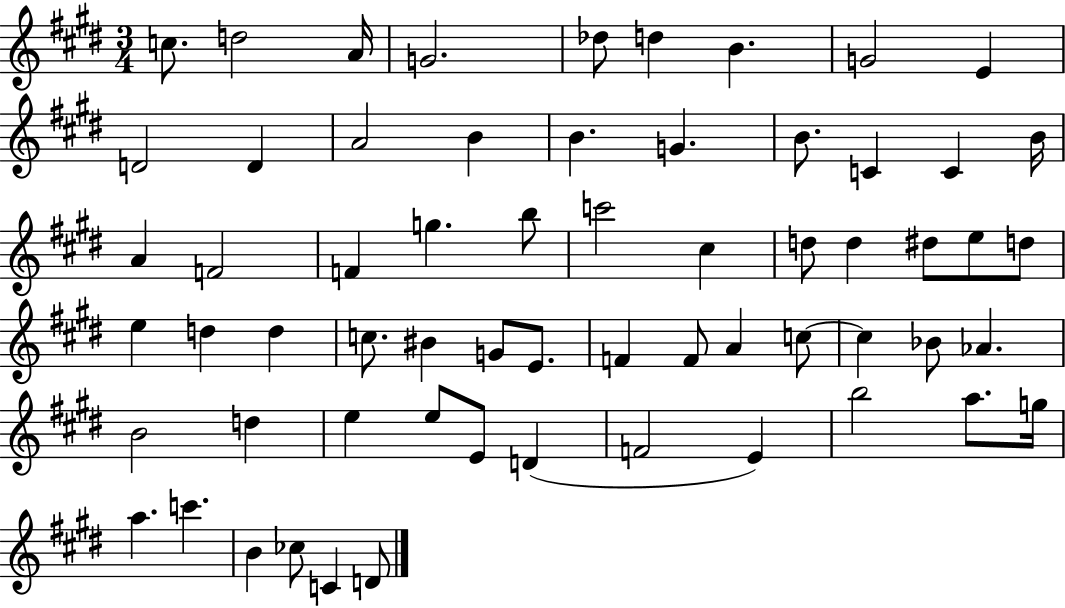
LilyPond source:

{
  \clef treble
  \numericTimeSignature
  \time 3/4
  \key e \major
  c''8. d''2 a'16 | g'2. | des''8 d''4 b'4. | g'2 e'4 | \break d'2 d'4 | a'2 b'4 | b'4. g'4. | b'8. c'4 c'4 b'16 | \break a'4 f'2 | f'4 g''4. b''8 | c'''2 cis''4 | d''8 d''4 dis''8 e''8 d''8 | \break e''4 d''4 d''4 | c''8. bis'4 g'8 e'8. | f'4 f'8 a'4 c''8~ | c''4 bes'8 aes'4. | \break b'2 d''4 | e''4 e''8 e'8 d'4( | f'2 e'4) | b''2 a''8. g''16 | \break a''4. c'''4. | b'4 ces''8 c'4 d'8 | \bar "|."
}